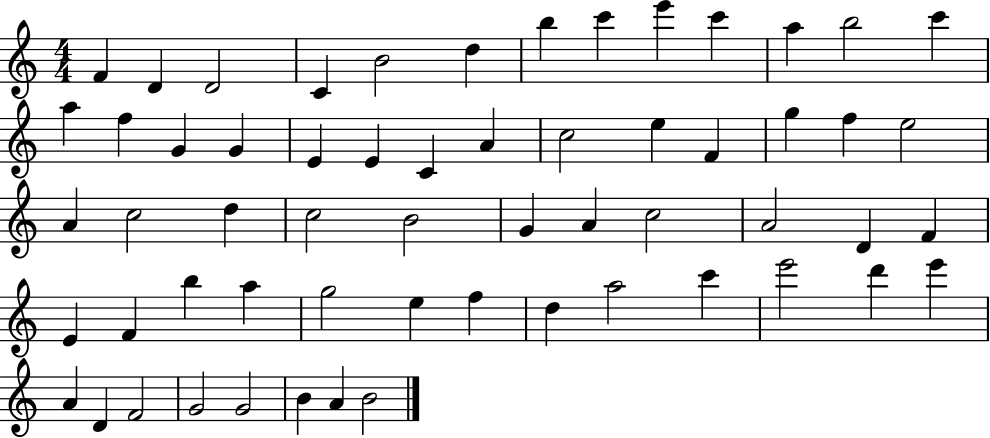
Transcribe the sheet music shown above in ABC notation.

X:1
T:
M:4/4
L:1/8
K:C
F2 D2 D4 | C2 B4 d2 | b2 c'2 e'2 c'2 | a2 b4 c'2 |
a2 f2 G2 G2 | E2 E2 C2 A2 | c4 e2 F2 | g2 f2 e4 |
A2 c4 d2 | c4 B4 | G2 A2 c4 | A4 D2 F2 |
E2 F2 b2 a2 | g4 e2 f2 | d2 a4 c'2 | e'4 d'2 e'2 |
A2 D2 F4 | G4 G4 | B2 A2 B4 |]